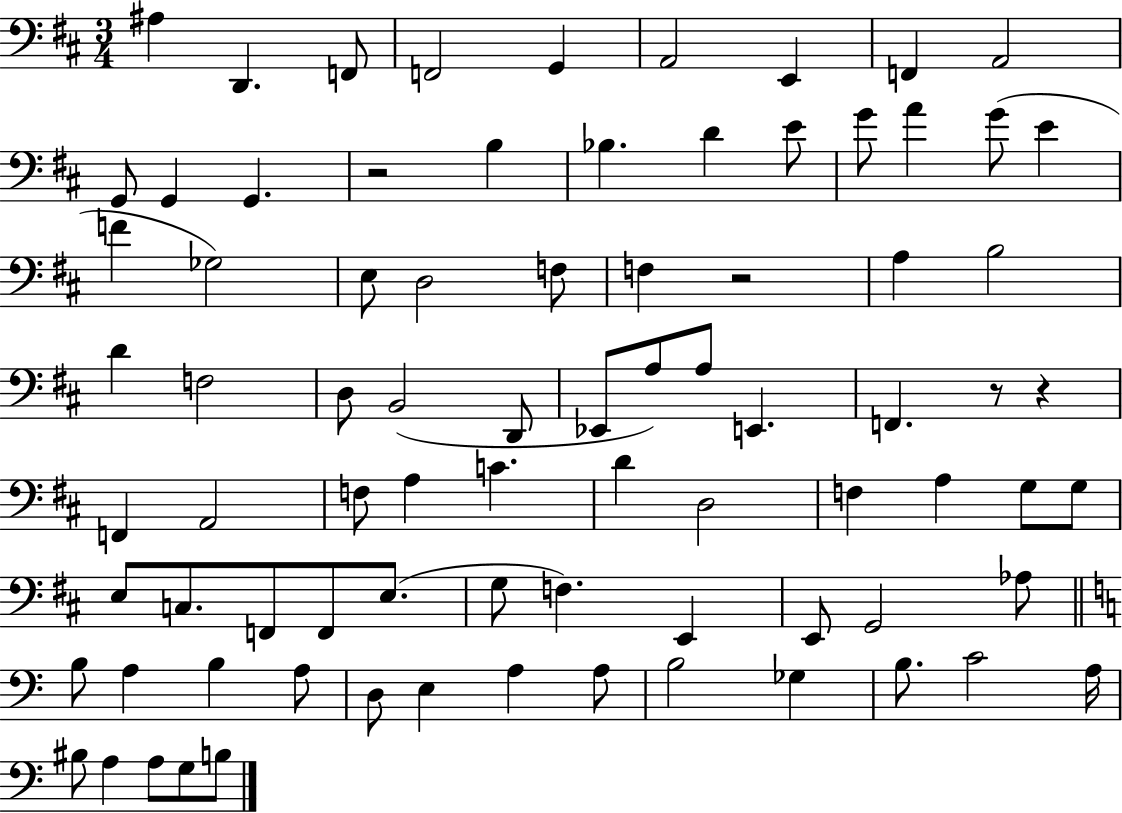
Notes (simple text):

A#3/q D2/q. F2/e F2/h G2/q A2/h E2/q F2/q A2/h G2/e G2/q G2/q. R/h B3/q Bb3/q. D4/q E4/e G4/e A4/q G4/e E4/q F4/q Gb3/h E3/e D3/h F3/e F3/q R/h A3/q B3/h D4/q F3/h D3/e B2/h D2/e Eb2/e A3/e A3/e E2/q. F2/q. R/e R/q F2/q A2/h F3/e A3/q C4/q. D4/q D3/h F3/q A3/q G3/e G3/e E3/e C3/e. F2/e F2/e E3/e. G3/e F3/q. E2/q E2/e G2/h Ab3/e B3/e A3/q B3/q A3/e D3/e E3/q A3/q A3/e B3/h Gb3/q B3/e. C4/h A3/s B#3/e A3/q A3/e G3/e B3/e